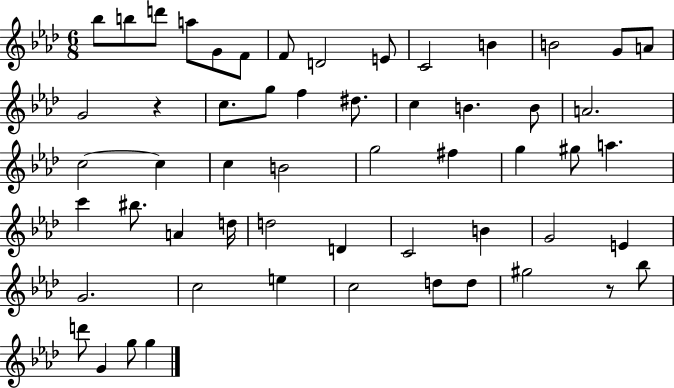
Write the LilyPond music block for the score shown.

{
  \clef treble
  \numericTimeSignature
  \time 6/8
  \key aes \major
  bes''8 b''8 d'''8 a''8 g'8 f'8 | f'8 d'2 e'8 | c'2 b'4 | b'2 g'8 a'8 | \break g'2 r4 | c''8. g''8 f''4 dis''8. | c''4 b'4. b'8 | a'2. | \break c''2~ c''4 | c''4 b'2 | g''2 fis''4 | g''4 gis''8 a''4. | \break c'''4 bis''8. a'4 d''16 | d''2 d'4 | c'2 b'4 | g'2 e'4 | \break g'2. | c''2 e''4 | c''2 d''8 d''8 | gis''2 r8 bes''8 | \break d'''8 g'4 g''8 g''4 | \bar "|."
}